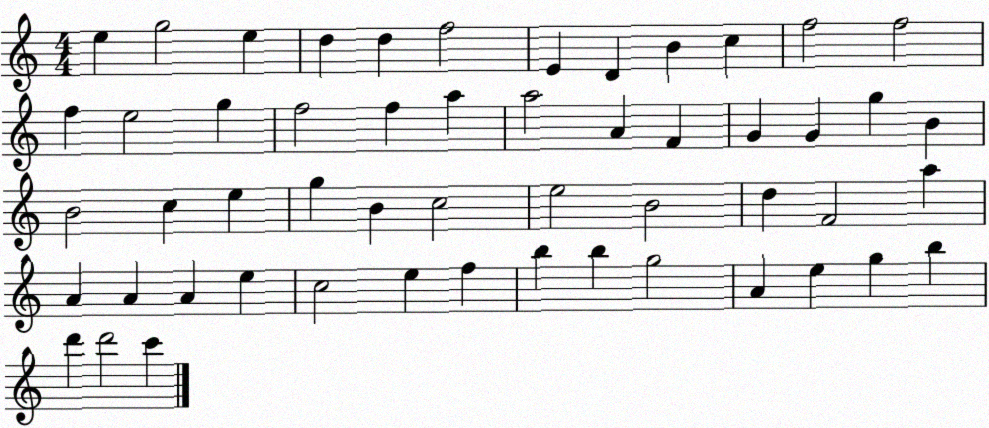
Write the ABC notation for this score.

X:1
T:
M:4/4
L:1/8
K:C
e2 g4 e2 | d2 d2 f4 | E2 D2 B2 c2 | f4 f4 |
f2 e4 g2 | f4 f2 a2 | a4 A2 F2 | G2 G2 g2 B2 |
B4 c2 e2 | g2 B2 c4 | e4 B4 | d2 F4 a2 |
A2 A2 A2 e2 | c4 e2 f2 | b2 b2 g4 | A2 e2 g2 b2 |
d'2 d'4 c'2 |]